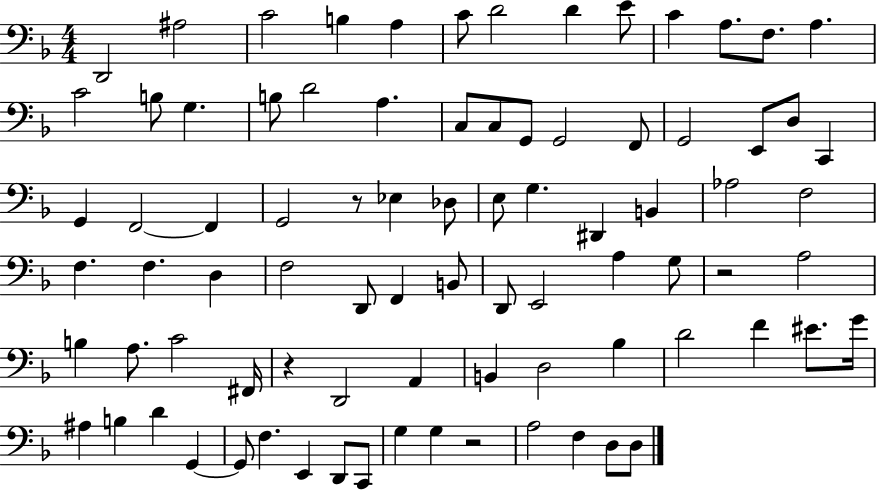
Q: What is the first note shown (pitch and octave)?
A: D2